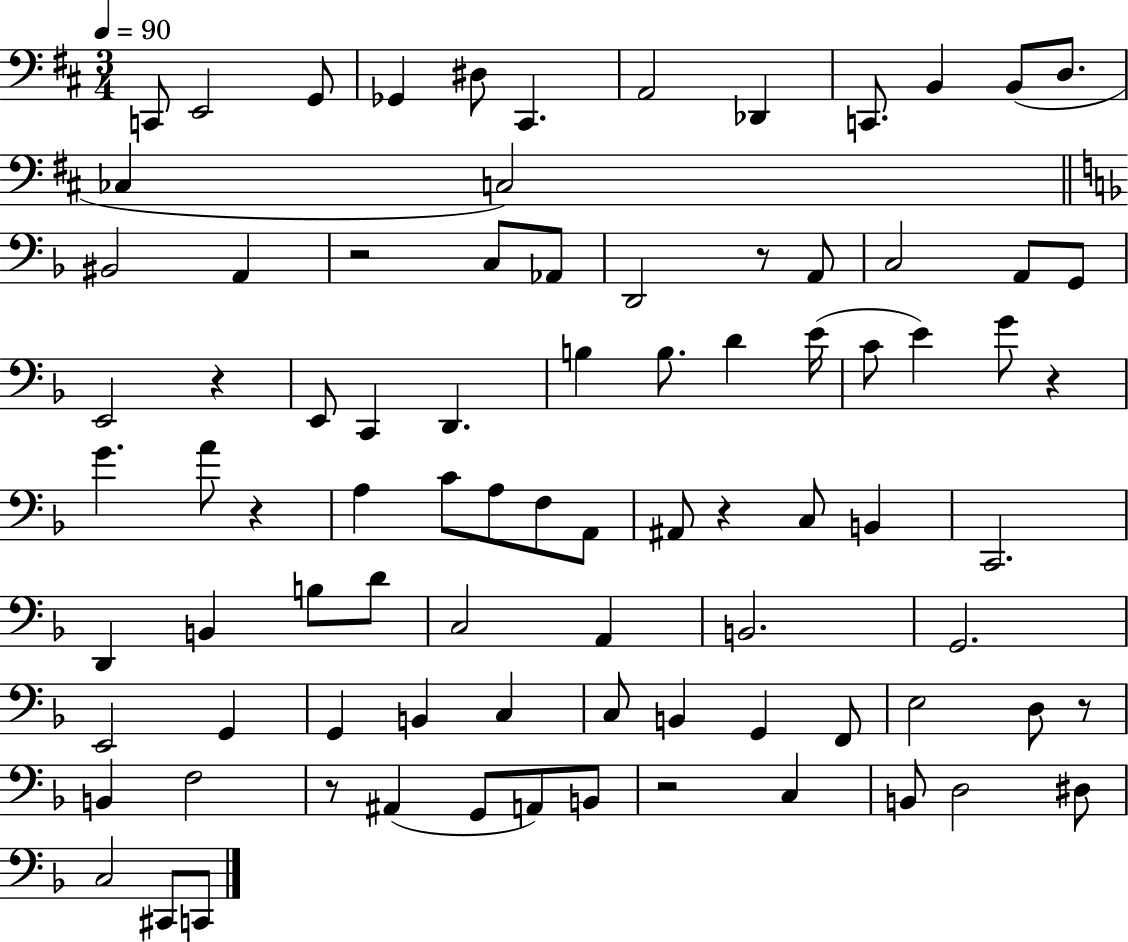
{
  \clef bass
  \numericTimeSignature
  \time 3/4
  \key d \major
  \tempo 4 = 90
  c,8 e,2 g,8 | ges,4 dis8 cis,4. | a,2 des,4 | c,8. b,4 b,8( d8. | \break ces4 c2) | \bar "||" \break \key f \major bis,2 a,4 | r2 c8 aes,8 | d,2 r8 a,8 | c2 a,8 g,8 | \break e,2 r4 | e,8 c,4 d,4. | b4 b8. d'4 e'16( | c'8 e'4) g'8 r4 | \break g'4. a'8 r4 | a4 c'8 a8 f8 a,8 | ais,8 r4 c8 b,4 | c,2. | \break d,4 b,4 b8 d'8 | c2 a,4 | b,2. | g,2. | \break e,2 g,4 | g,4 b,4 c4 | c8 b,4 g,4 f,8 | e2 d8 r8 | \break b,4 f2 | r8 ais,4( g,8 a,8) b,8 | r2 c4 | b,8 d2 dis8 | \break c2 cis,8 c,8 | \bar "|."
}